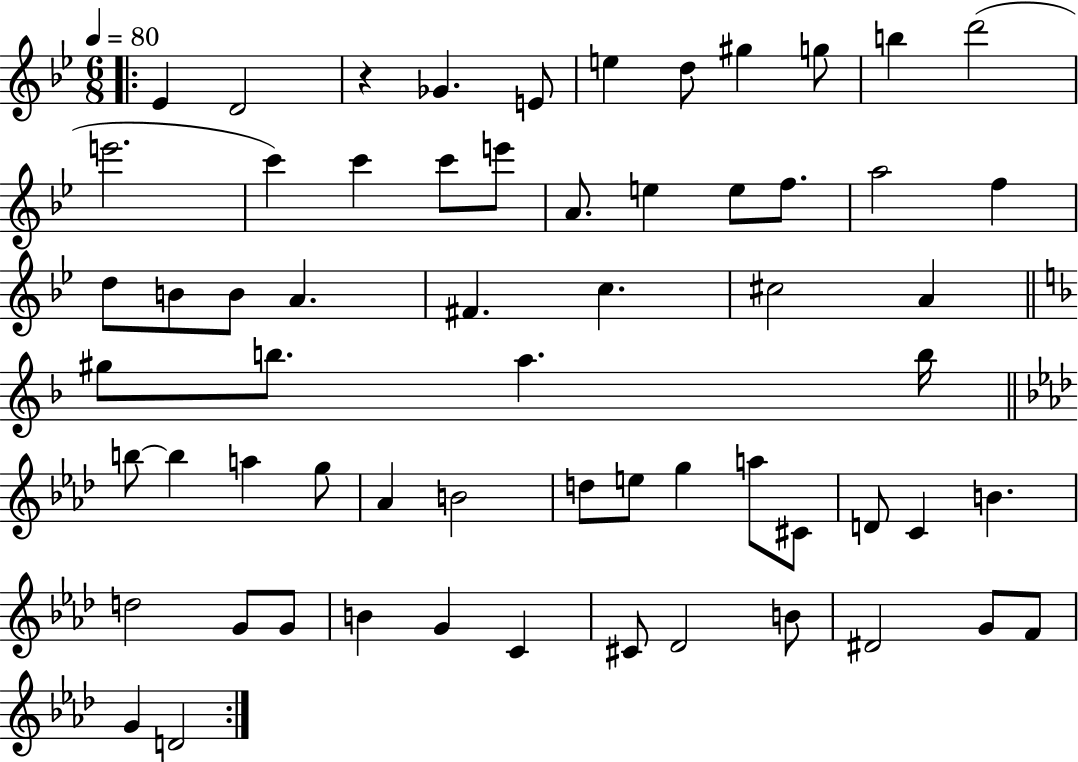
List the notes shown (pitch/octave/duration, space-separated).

Eb4/q D4/h R/q Gb4/q. E4/e E5/q D5/e G#5/q G5/e B5/q D6/h E6/h. C6/q C6/q C6/e E6/e A4/e. E5/q E5/e F5/e. A5/h F5/q D5/e B4/e B4/e A4/q. F#4/q. C5/q. C#5/h A4/q G#5/e B5/e. A5/q. B5/s B5/e B5/q A5/q G5/e Ab4/q B4/h D5/e E5/e G5/q A5/e C#4/e D4/e C4/q B4/q. D5/h G4/e G4/e B4/q G4/q C4/q C#4/e Db4/h B4/e D#4/h G4/e F4/e G4/q D4/h